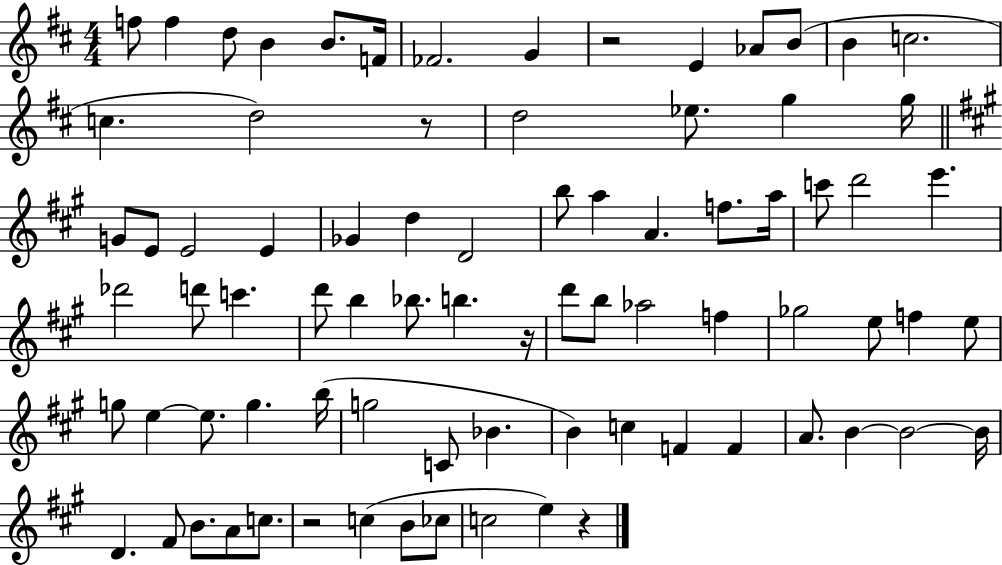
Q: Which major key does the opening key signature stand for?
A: D major